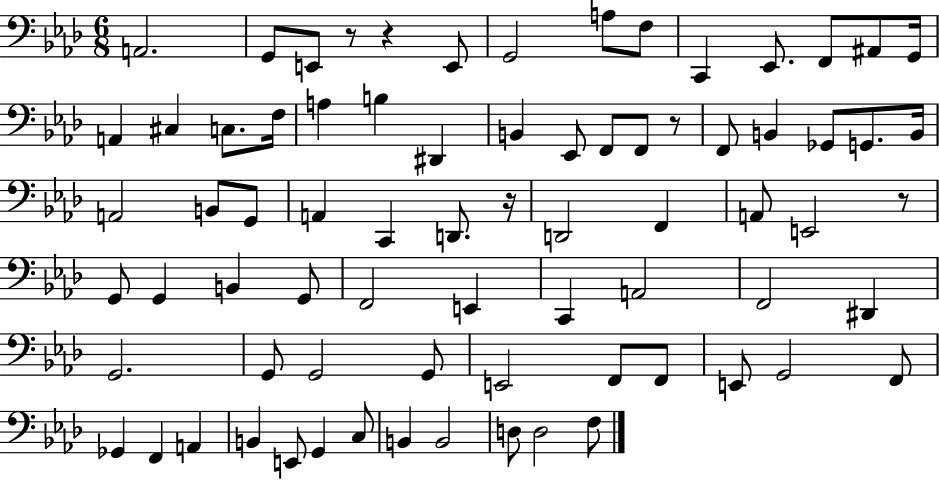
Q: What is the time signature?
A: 6/8